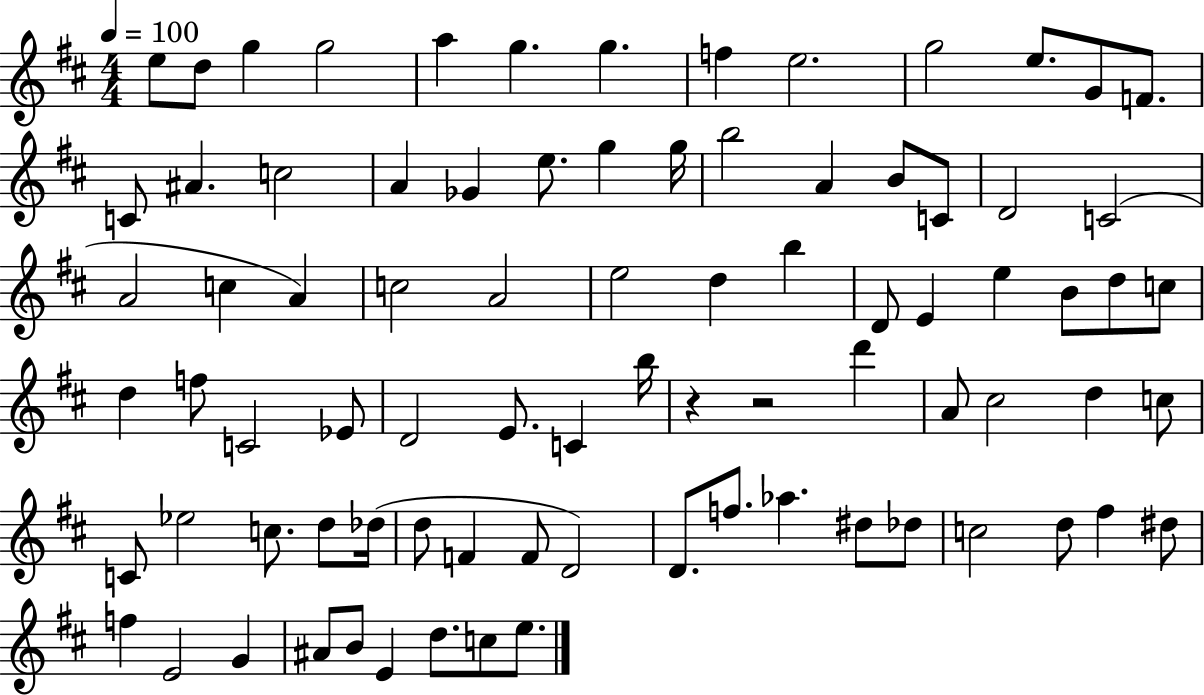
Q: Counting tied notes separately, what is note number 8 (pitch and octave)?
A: F5